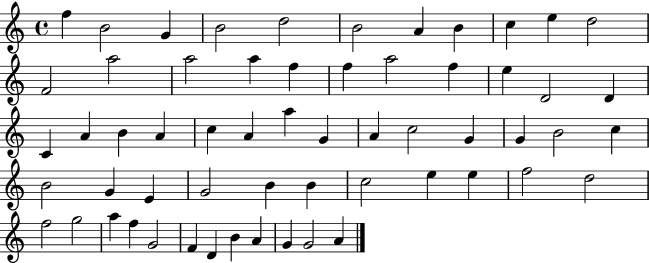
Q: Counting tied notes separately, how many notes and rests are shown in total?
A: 59